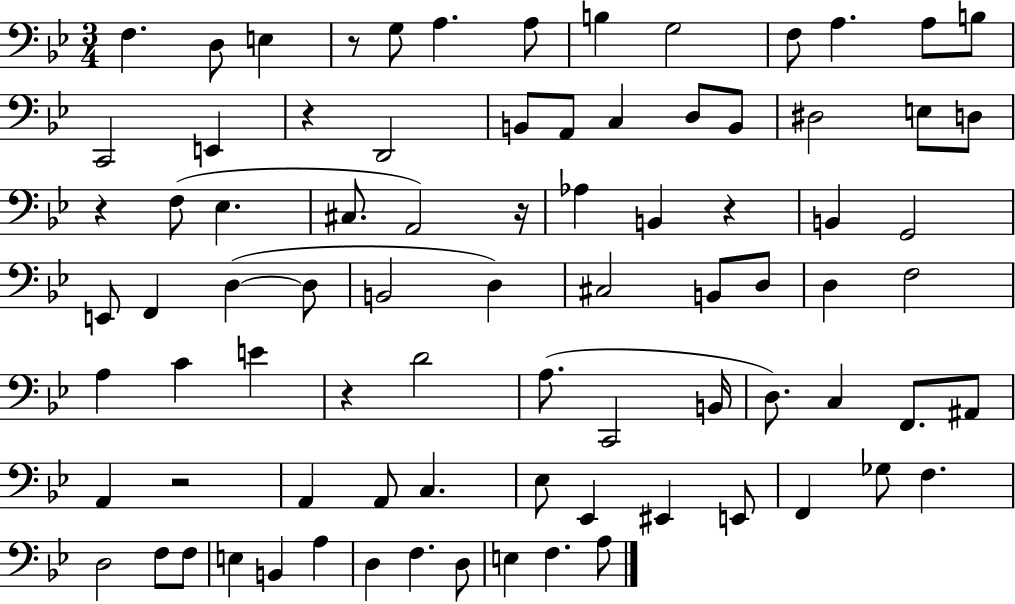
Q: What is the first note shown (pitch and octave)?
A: F3